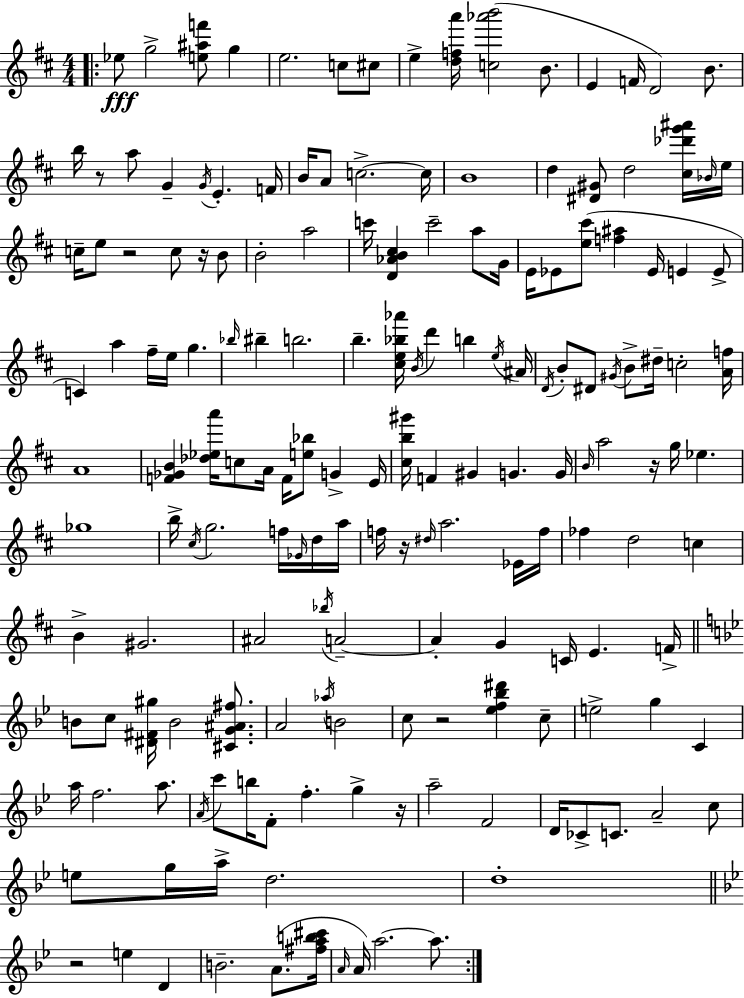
X:1
T:
M:4/4
L:1/8
K:D
|: !fff!_e !accent!g4 [=e^a=f'] g2 | e6 =c ^c | !accent!e2 [d=fa']/2 ([=c_a'b']4 B3/2 | E2 =F/2 D4) B3/2 |
b/2 z a !tenuto!G2 {/G/2} .E3 =F/2 | B/2 A !accent!=c6- =c/2 | B8 | d2 [^D^G] =d4 [c_d'=g'^a']/2 {_B/2} e/2 |
!tenuto!=c/2 e z4 =c z/2 B | .B4 a4 | =c'/2 [D_AB^c]2 !tenuto!=c'4 =a G/2 | E/2 _E ([=ec'] [=f^a]2 _E/2 =E2 !accent!=E |
=C2) a2 !tenuto!f/2 e/2 g3 | {_b/2} !tenuto!^b2 =b6 | !tenuto!b3 [ce_b_a']/2 {/=B/2} d'2 =b2 {/e/2} ^A/2 | {/D/2} .B ^D {/^G/2} !accent!B !tenuto!^d/2 .=c4 [A=f]/2 |
A8 | [=F_GB]2 [_d_ea']/2 =c A/2 =F/2 [=e_b] !accent!=G2 =E/2 | [cb^g']/2 =F2 ^G2 =G3 =G/2 | {B/2} a4 z/2 g/2 _e3 |
_g8 | !accent!b/2 {/c/2} g6 =f/2 {_G/2} d/2 a/2 | =f/2 z/2 {^d/2} a6 _E/2 =f/2 | _f2 d4 =c2 |
!accent!B2 ^G6 | ^A4 {/_b/2} !tenuto!=A4- | .A2 G2 =C/2 E3 !accent!=F/2 ||
K:Gm
=B c [^D^F^g]/2 =B4 [^C=G^A^f]3/2 | A4 {/_a/2} =B4 | c z4 [efb^d']2 !tenuto!c | !accent!=e4 g2 C2 |
a/2 f6 a3/2 | {/A/2} c' =b/2 .F .f3 !accent!g2 z/2 | !tenuto!a4 F4 | D/2 !accent!_C =C3/2 !tenuto!A4 =c |
=e g/2 !accent!a/2 d6 | .d8 ||
K:Bb
z4 =e2 D2 | !tenuto!=B6 (A3/2 [^fa=b^c']/2 | {A/2} A/2) a6- a3/2 :|